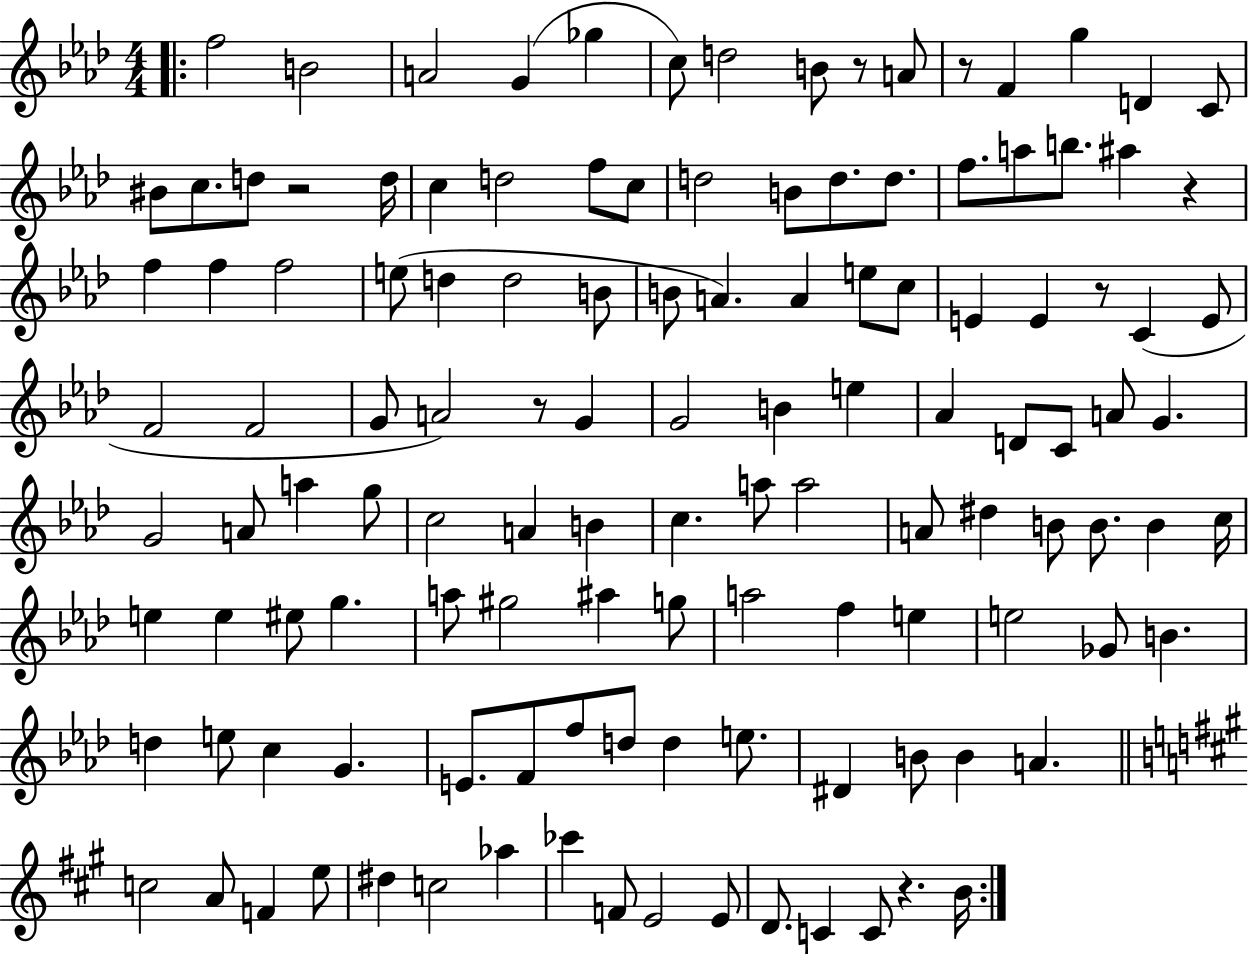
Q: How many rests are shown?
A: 7